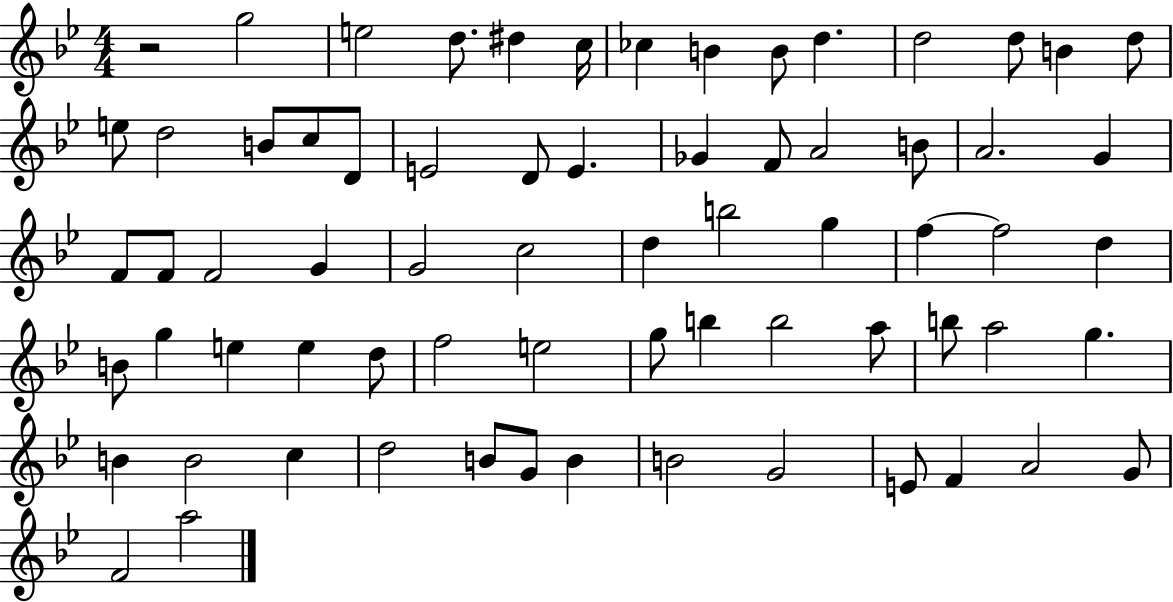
R/h G5/h E5/h D5/e. D#5/q C5/s Cb5/q B4/q B4/e D5/q. D5/h D5/e B4/q D5/e E5/e D5/h B4/e C5/e D4/e E4/h D4/e E4/q. Gb4/q F4/e A4/h B4/e A4/h. G4/q F4/e F4/e F4/h G4/q G4/h C5/h D5/q B5/h G5/q F5/q F5/h D5/q B4/e G5/q E5/q E5/q D5/e F5/h E5/h G5/e B5/q B5/h A5/e B5/e A5/h G5/q. B4/q B4/h C5/q D5/h B4/e G4/e B4/q B4/h G4/h E4/e F4/q A4/h G4/e F4/h A5/h